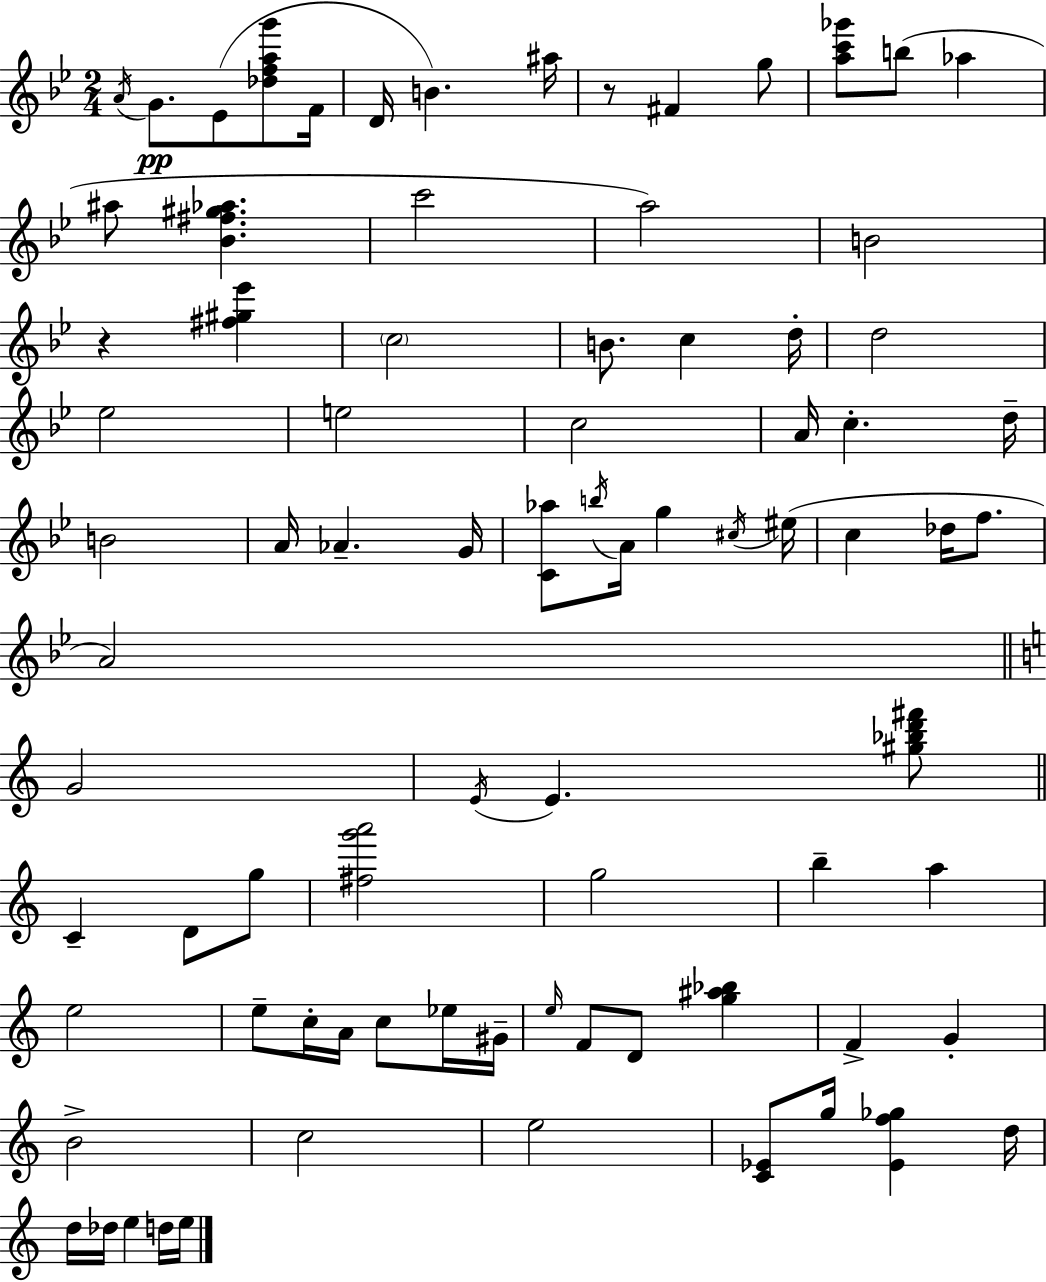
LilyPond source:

{
  \clef treble
  \numericTimeSignature
  \time 2/4
  \key bes \major
  \acciaccatura { a'16 }\pp g'8. ees'8( <des'' f'' a'' g'''>8 f'16 | d'16 b'4.) ais''16 | r8 fis'4 g''8 | <a'' c''' ges'''>8 b''8( aes''4 | \break ais''8 <bes' fis'' gis'' aes''>4. | c'''2 | a''2) | b'2 | \break r4 <fis'' gis'' ees'''>4 | \parenthesize c''2 | b'8. c''4 d''16-. | d''2 | \break ees''2 | e''2 | c''2 | a'16 c''4.-. d''16-- | \break b'2 | a'16 aes'4.-- g'16 | <c' aes''>8 \acciaccatura { b''16 } a'16 g''4 \acciaccatura { cis''16 }( eis''16 | c''4 des''16 f''8. | \break a'2) | \bar "||" \break \key a \minor g'2 | \acciaccatura { e'16 } e'4. <gis'' bes'' d''' fis'''>8 | \bar "||" \break \key a \minor c'4-- d'8 g''8 | <fis'' g''' a'''>2 | g''2 | b''4-- a''4 | \break e''2 | e''8-- c''16-. a'16 c''8 ees''16 gis'16-- | \grace { e''16 } f'8 d'8 <g'' ais'' bes''>4 | f'4-> g'4-. | \break b'2-> | c''2 | e''2 | <c' ees'>8 g''16 <ees' f'' ges''>4 d''16 | \break d''16 des''16 e''4 d''16 e''16 | \bar "|."
}